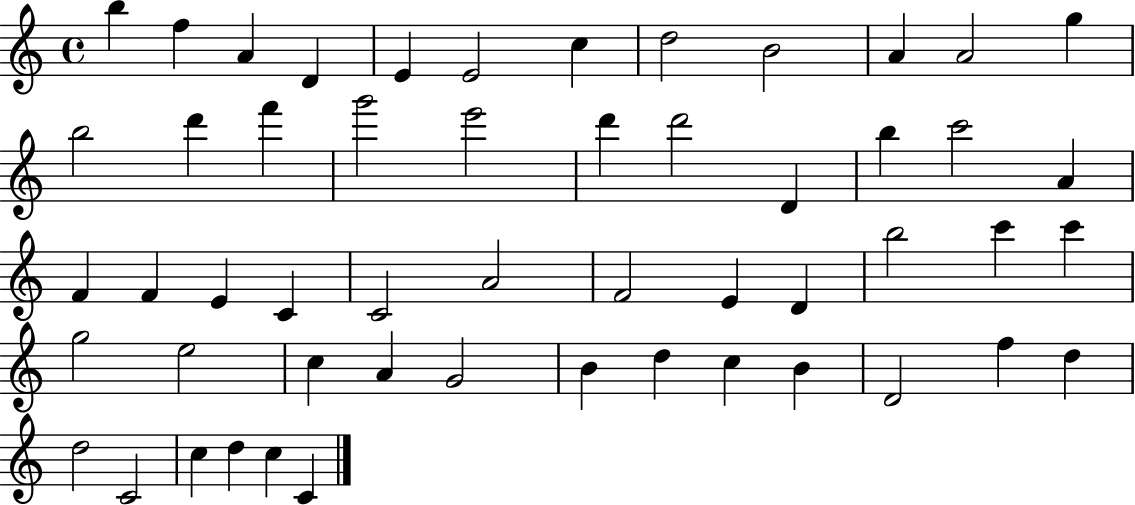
B5/q F5/q A4/q D4/q E4/q E4/h C5/q D5/h B4/h A4/q A4/h G5/q B5/h D6/q F6/q G6/h E6/h D6/q D6/h D4/q B5/q C6/h A4/q F4/q F4/q E4/q C4/q C4/h A4/h F4/h E4/q D4/q B5/h C6/q C6/q G5/h E5/h C5/q A4/q G4/h B4/q D5/q C5/q B4/q D4/h F5/q D5/q D5/h C4/h C5/q D5/q C5/q C4/q